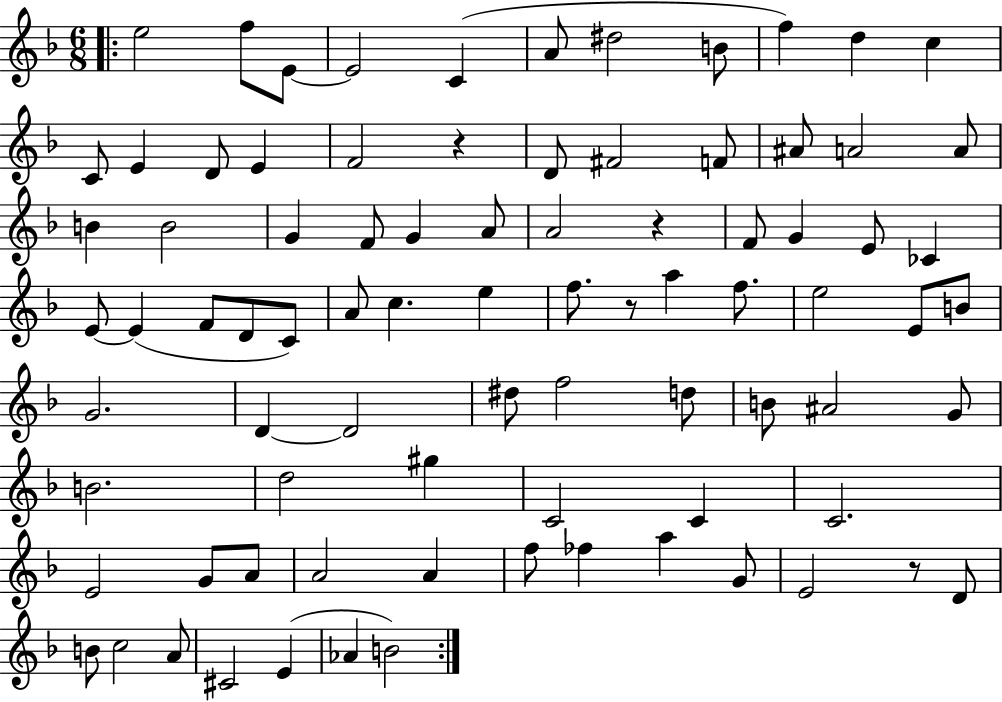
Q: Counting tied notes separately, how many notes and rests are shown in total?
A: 84